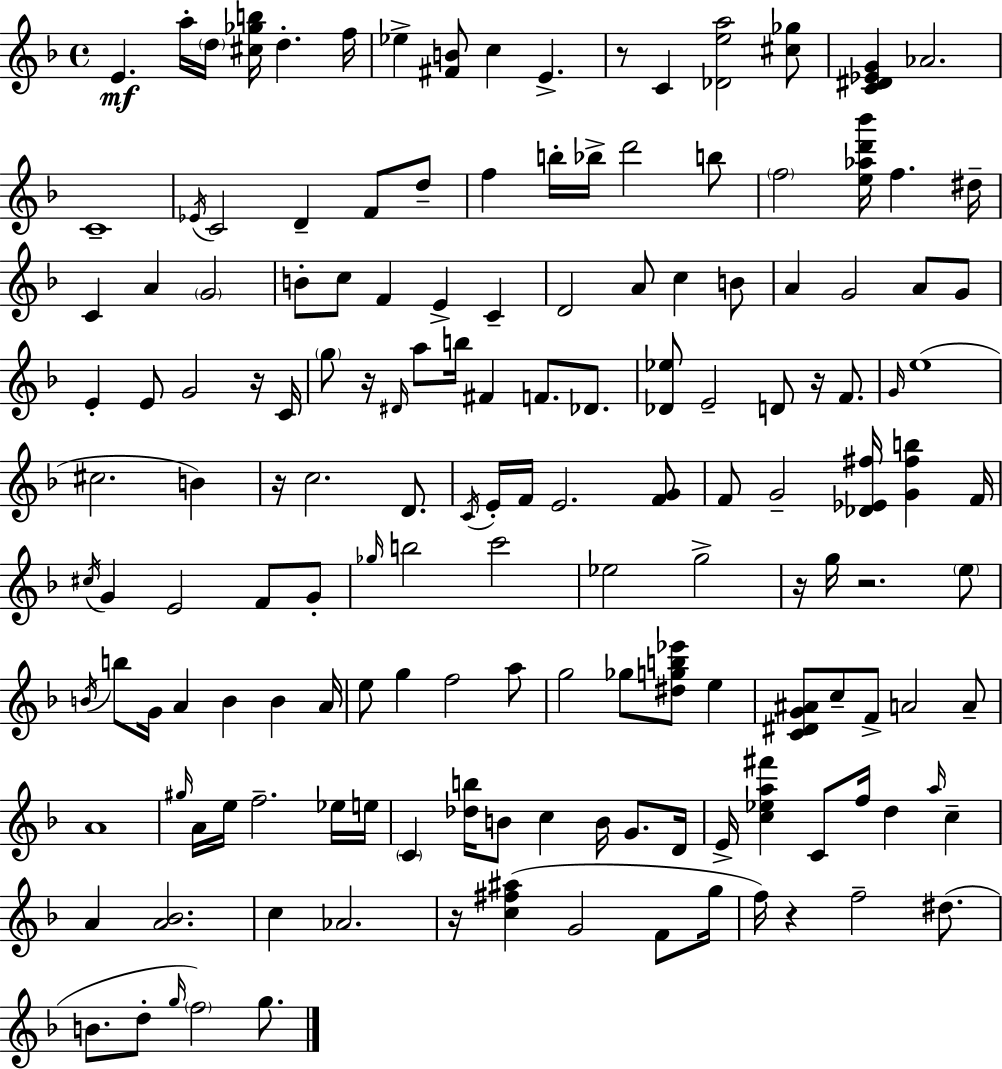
E4/q. A5/s D5/s [C#5,Gb5,B5]/s D5/q. F5/s Eb5/q [F#4,B4]/e C5/q E4/q. R/e C4/q [Db4,E5,A5]/h [C#5,Gb5]/e [C4,D#4,Eb4,G4]/q Ab4/h. C4/w {Eb4/s} C4/h D4/q F4/e D5/e F5/q B5/s Bb5/s D6/h B5/e F5/h [E5,Ab5,D6,Bb6]/s F5/q. D#5/s C4/q A4/q G4/h B4/e C5/e F4/q E4/q C4/q D4/h A4/e C5/q B4/e A4/q G4/h A4/e G4/e E4/q E4/e G4/h R/s C4/s G5/e R/s {D#4/s} A5/e B5/s F#4/q F4/e. Db4/e. [Db4,Eb5]/e E4/h D4/e R/s F4/e. {G4/s} E5/w C#5/h. B4/q R/s C5/h. D4/e. {C4/s} E4/s F4/s E4/h. [F4,G4]/e F4/e G4/h [Db4,Eb4,F#5]/s [G4,F#5,B5]/q F4/s {C#5/s} G4/q E4/h F4/e G4/e {Gb5/s} B5/h C6/h Eb5/h G5/h R/s G5/s R/h. E5/e {B4/s} B5/e G4/s A4/q B4/q B4/q A4/s E5/e G5/q F5/h A5/e G5/h Gb5/e [D#5,G5,B5,Eb6]/e E5/q [C4,D#4,G4,A#4]/e C5/e F4/e A4/h A4/e A4/w {G#5/s} A4/s E5/s F5/h. Eb5/s E5/s C4/q [Db5,B5]/s B4/e C5/q B4/s G4/e. D4/s E4/s [C5,Eb5,A5,F#6]/q C4/e F5/s D5/q {A5/s} C5/q A4/q [A4,Bb4]/h. C5/q Ab4/h. R/s [C5,F#5,A#5]/q G4/h F4/e G5/s F5/s R/q F5/h D#5/e. B4/e. D5/e {G5/s} F5/h G5/e.